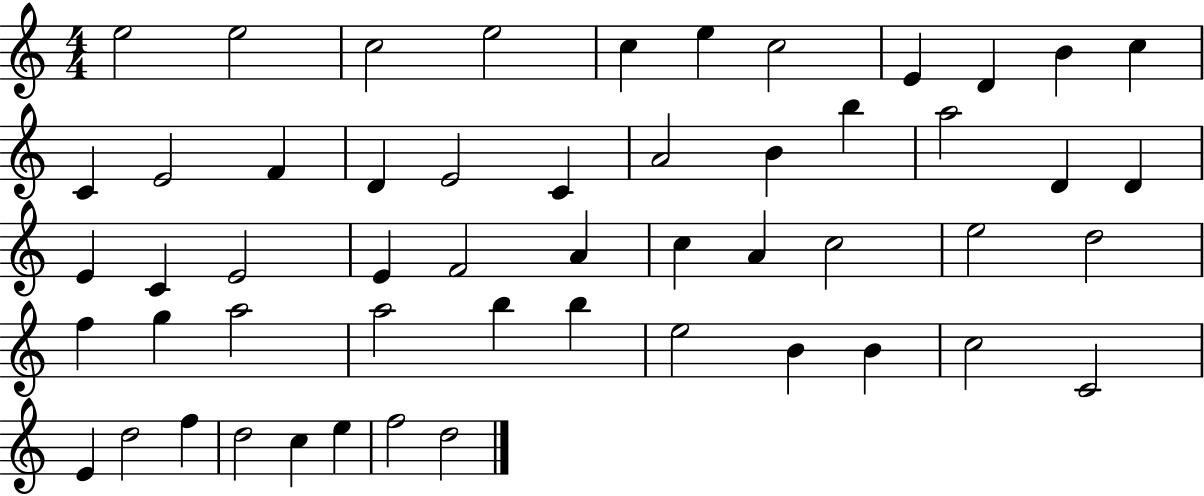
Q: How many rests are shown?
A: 0